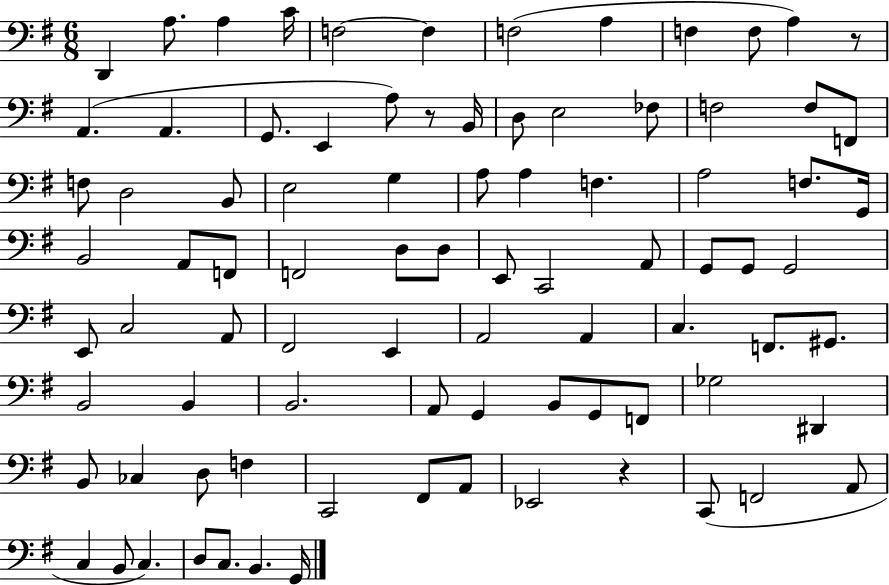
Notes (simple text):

D2/q A3/e. A3/q C4/s F3/h F3/q F3/h A3/q F3/q F3/e A3/q R/e A2/q. A2/q. G2/e. E2/q A3/e R/e B2/s D3/e E3/h Fb3/e F3/h F3/e F2/e F3/e D3/h B2/e E3/h G3/q A3/e A3/q F3/q. A3/h F3/e. G2/s B2/h A2/e F2/e F2/h D3/e D3/e E2/e C2/h A2/e G2/e G2/e G2/h E2/e C3/h A2/e F#2/h E2/q A2/h A2/q C3/q. F2/e. G#2/e. B2/h B2/q B2/h. A2/e G2/q B2/e G2/e F2/e Gb3/h D#2/q B2/e Cb3/q D3/e F3/q C2/h F#2/e A2/e Eb2/h R/q C2/e F2/h A2/e C3/q B2/e C3/q. D3/e C3/e. B2/q. G2/s